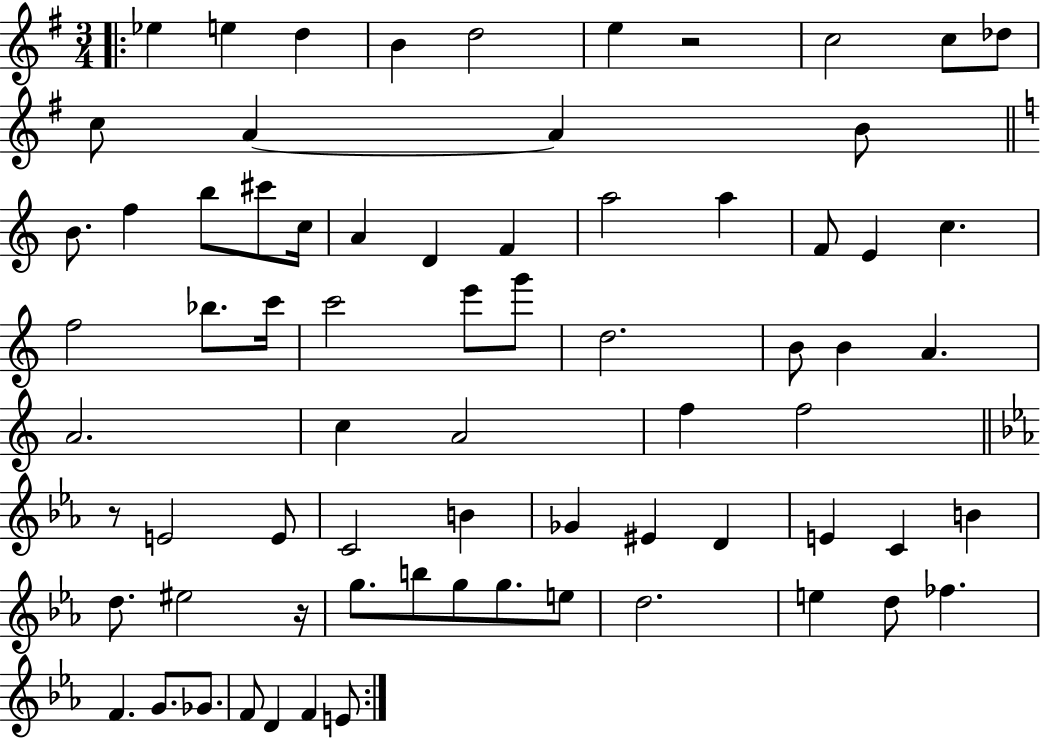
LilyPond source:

{
  \clef treble
  \numericTimeSignature
  \time 3/4
  \key g \major
  \repeat volta 2 { \bar ".|:" ees''4 e''4 d''4 | b'4 d''2 | e''4 r2 | c''2 c''8 des''8 | \break c''8 a'4~ a'4 b'8 | \bar "||" \break \key a \minor b'8. f''4 b''8 cis'''8 c''16 | a'4 d'4 f'4 | a''2 a''4 | f'8 e'4 c''4. | \break f''2 bes''8. c'''16 | c'''2 e'''8 g'''8 | d''2. | b'8 b'4 a'4. | \break a'2. | c''4 a'2 | f''4 f''2 | \bar "||" \break \key c \minor r8 e'2 e'8 | c'2 b'4 | ges'4 eis'4 d'4 | e'4 c'4 b'4 | \break d''8. eis''2 r16 | g''8. b''8 g''8 g''8. e''8 | d''2. | e''4 d''8 fes''4. | \break f'4. g'8. ges'8. | f'8 d'4 f'4 e'8 | }
}